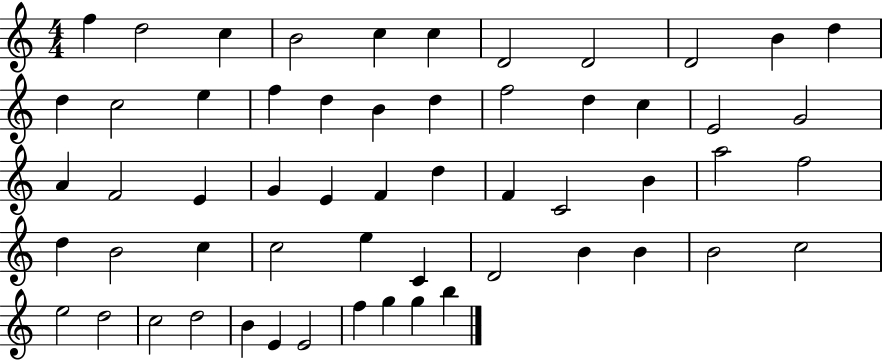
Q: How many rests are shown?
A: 0